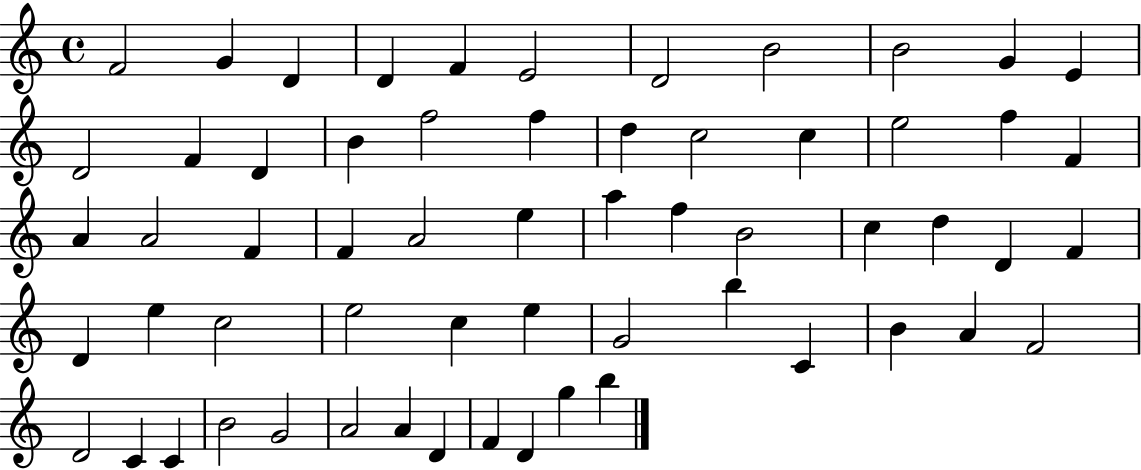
{
  \clef treble
  \time 4/4
  \defaultTimeSignature
  \key c \major
  f'2 g'4 d'4 | d'4 f'4 e'2 | d'2 b'2 | b'2 g'4 e'4 | \break d'2 f'4 d'4 | b'4 f''2 f''4 | d''4 c''2 c''4 | e''2 f''4 f'4 | \break a'4 a'2 f'4 | f'4 a'2 e''4 | a''4 f''4 b'2 | c''4 d''4 d'4 f'4 | \break d'4 e''4 c''2 | e''2 c''4 e''4 | g'2 b''4 c'4 | b'4 a'4 f'2 | \break d'2 c'4 c'4 | b'2 g'2 | a'2 a'4 d'4 | f'4 d'4 g''4 b''4 | \break \bar "|."
}